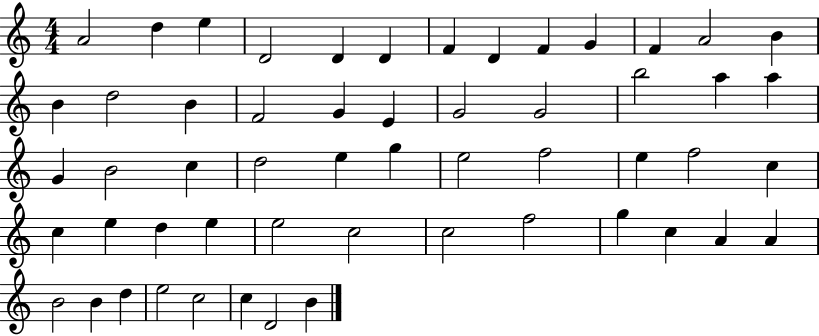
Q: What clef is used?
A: treble